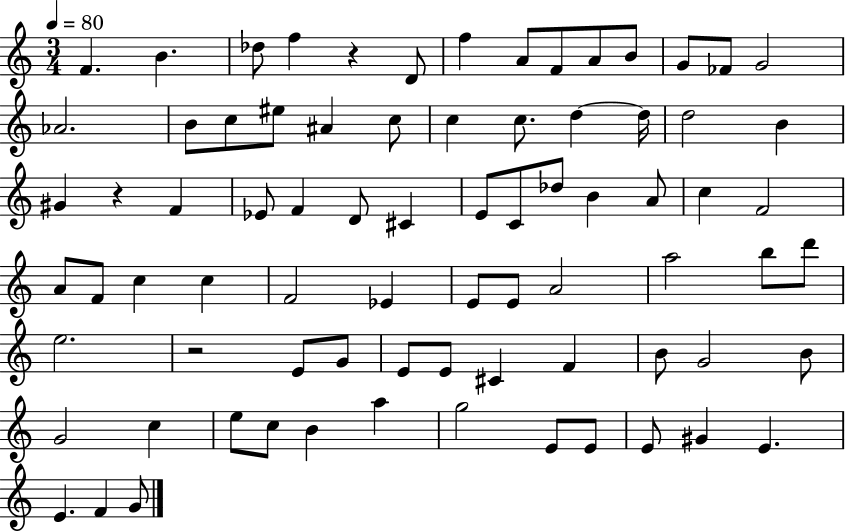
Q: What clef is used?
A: treble